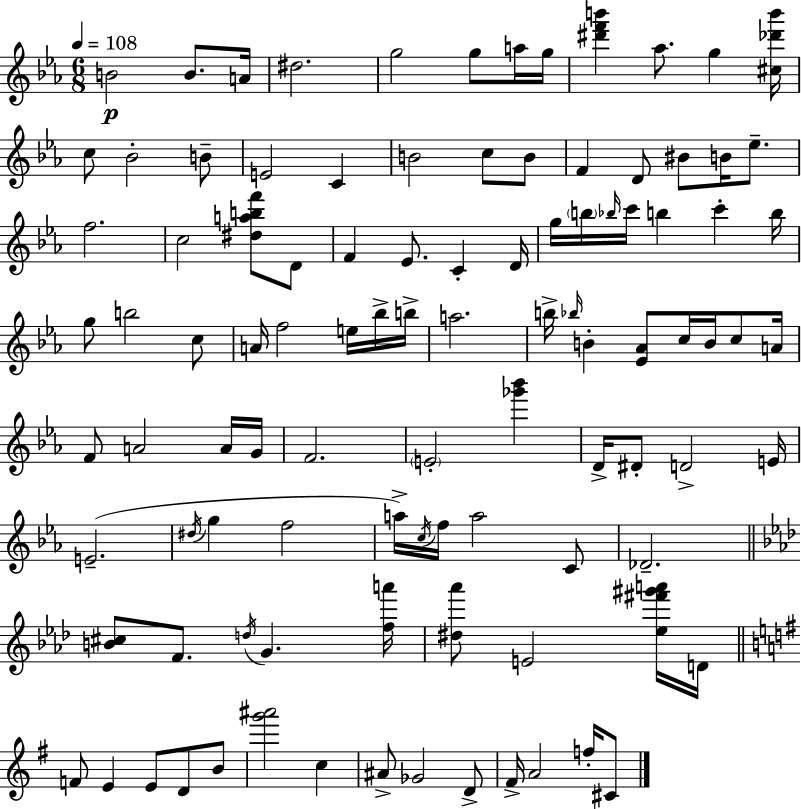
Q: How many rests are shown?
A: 0